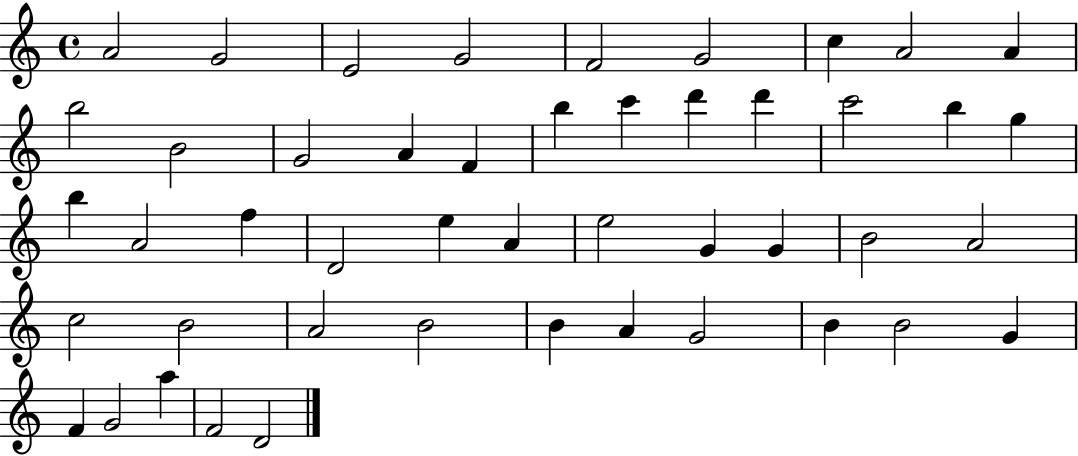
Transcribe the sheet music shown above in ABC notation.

X:1
T:
M:C
L:1/8
K:C
A4 G4 | E4 G4 | F4 G4 | c2 A4 A2 |
b4 B4 | G4 A2 F2 | b2 c'2 d'2 d'2 | c'4 b2 g2 |
b2 A4 f2 | D4 e2 A2 | e4 G2 G2 | B4 A4 |
c4 B4 | A4 B4 | B2 A2 G4 | B2 B4 G2 |
F2 G4 a2 | F4 D4 |]